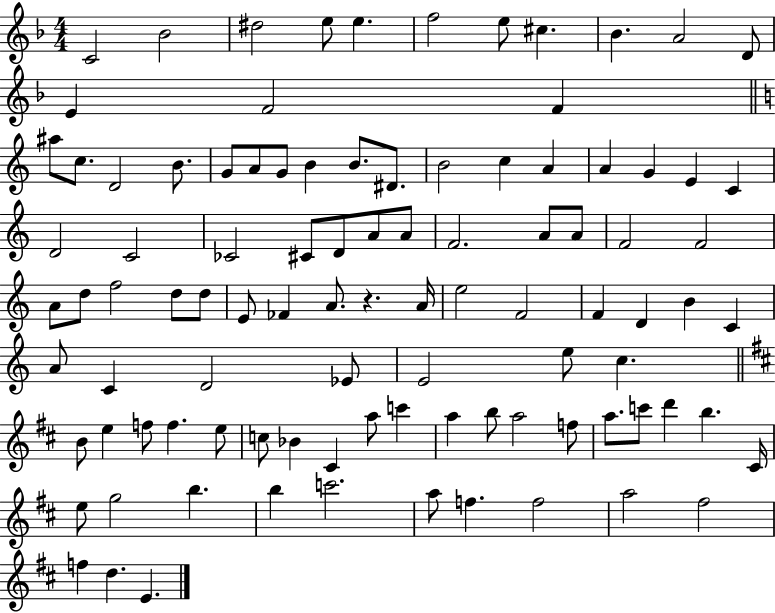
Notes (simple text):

C4/h Bb4/h D#5/h E5/e E5/q. F5/h E5/e C#5/q. Bb4/q. A4/h D4/e E4/q F4/h F4/q A#5/e C5/e. D4/h B4/e. G4/e A4/e G4/e B4/q B4/e. D#4/e. B4/h C5/q A4/q A4/q G4/q E4/q C4/q D4/h C4/h Cb4/h C#4/e D4/e A4/e A4/e F4/h. A4/e A4/e F4/h F4/h A4/e D5/e F5/h D5/e D5/e E4/e Fb4/q A4/e. R/q. A4/s E5/h F4/h F4/q D4/q B4/q C4/q A4/e C4/q D4/h Eb4/e E4/h E5/e C5/q. B4/e E5/q F5/e F5/q. E5/e C5/e Bb4/q C#4/q A5/e C6/q A5/q B5/e A5/h F5/e A5/e. C6/e D6/q B5/q. C#4/s E5/e G5/h B5/q. B5/q C6/h. A5/e F5/q. F5/h A5/h F#5/h F5/q D5/q. E4/q.